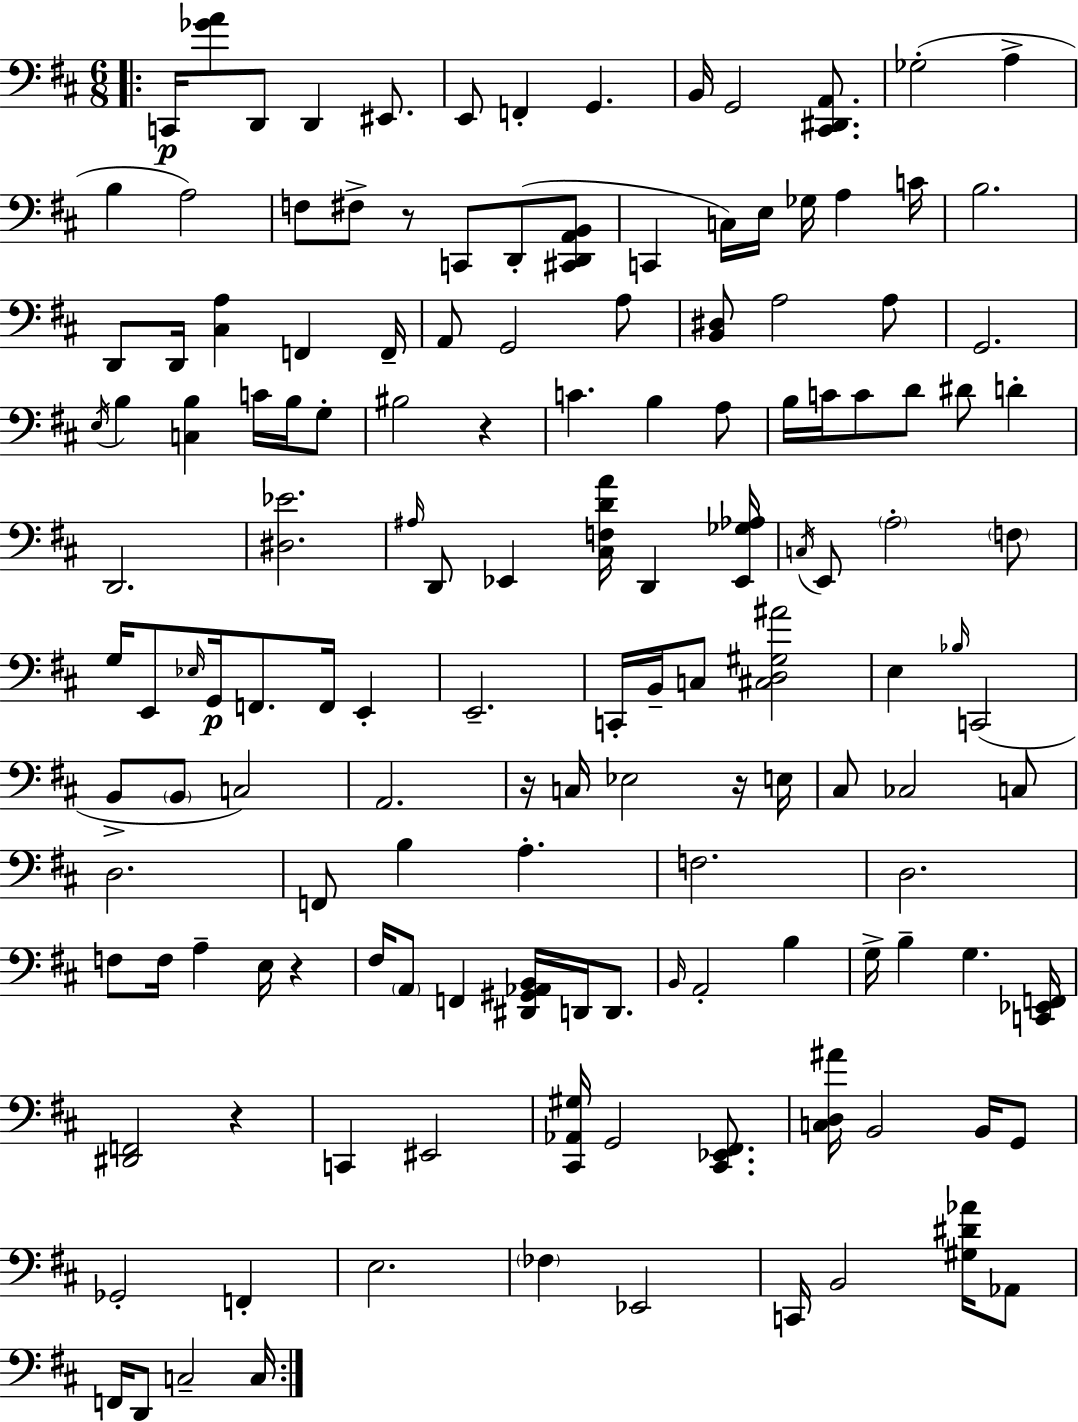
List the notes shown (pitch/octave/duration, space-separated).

C2/s [Gb4,A4]/e D2/e D2/q E#2/e. E2/e F2/q G2/q. B2/s G2/h [C#2,D#2,A2]/e. Gb3/h A3/q B3/q A3/h F3/e F#3/e R/e C2/e D2/e [C#2,D2,A2,B2]/e C2/q C3/s E3/s Gb3/s A3/q C4/s B3/h. D2/e D2/s [C#3,A3]/q F2/q F2/s A2/e G2/h A3/e [B2,D#3]/e A3/h A3/e G2/h. {E3/s} B3/q [C3,B3]/q C4/s B3/s G3/e B#3/h R/q C4/q. B3/q A3/e B3/s C4/s C4/e D4/e D#4/e D4/q D2/h. [D#3,Eb4]/h. {A#3/s} D2/e Eb2/q [C#3,F3,D4,A4]/s D2/q [Eb2,Gb3,Ab3]/s {C3/s} E2/e A3/h F3/e G3/s E2/e {Eb3/s} G2/s F2/e. F2/s E2/q E2/h. C2/s B2/s C3/e [C#3,D3,G#3,A#4]/h E3/q {Bb3/s} C2/h B2/e B2/e C3/h A2/h. R/s C3/s Eb3/h R/s E3/s C#3/e Cb3/h C3/e D3/h. F2/e B3/q A3/q. F3/h. D3/h. F3/e F3/s A3/q E3/s R/q F#3/s A2/e F2/q [D#2,G#2,Ab2,B2]/s D2/s D2/e. {B2/s} A2/h B3/q G3/s B3/q G3/q. [C2,Eb2,F2]/s [D#2,F2]/h R/q C2/q E#2/h [C#2,Ab2,G#3]/s G2/h [C#2,Eb2,F#2]/e. [C3,D3,A#4]/s B2/h B2/s G2/e Gb2/h F2/q E3/h. Fb3/q Eb2/h C2/s B2/h [G#3,D#4,Ab4]/s Ab2/e F2/s D2/e C3/h C3/s